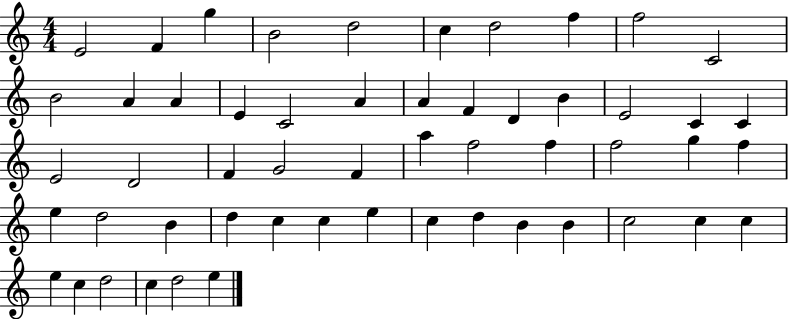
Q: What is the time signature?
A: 4/4